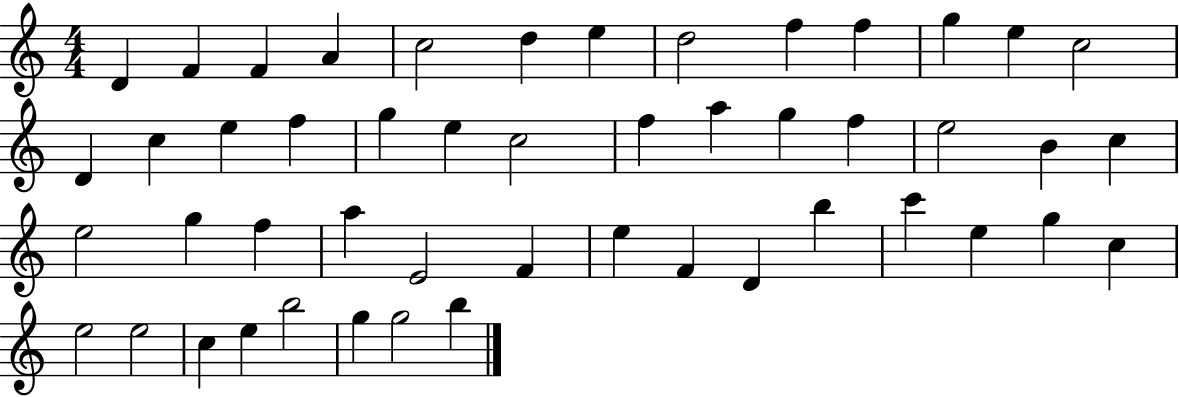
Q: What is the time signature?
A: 4/4